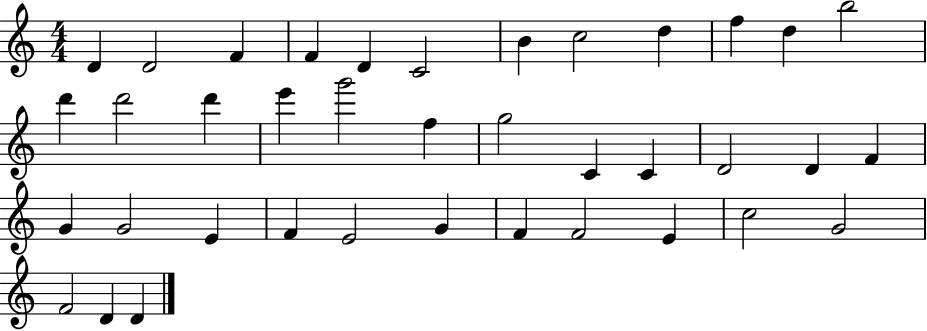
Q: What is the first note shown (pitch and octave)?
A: D4